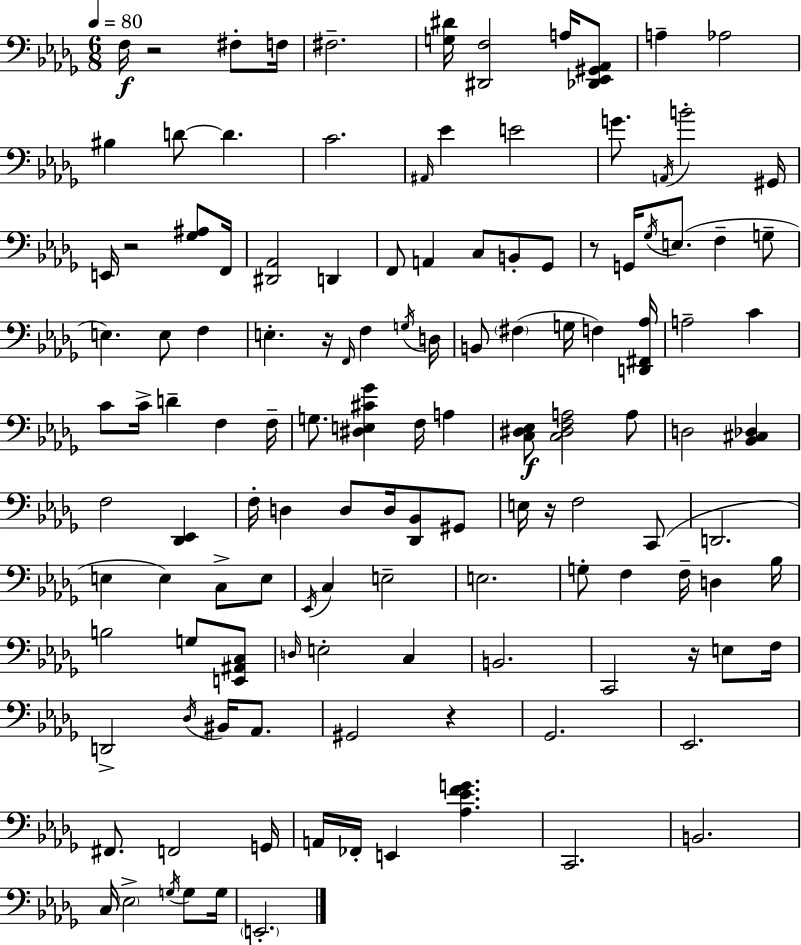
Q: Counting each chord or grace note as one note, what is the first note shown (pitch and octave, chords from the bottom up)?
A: F3